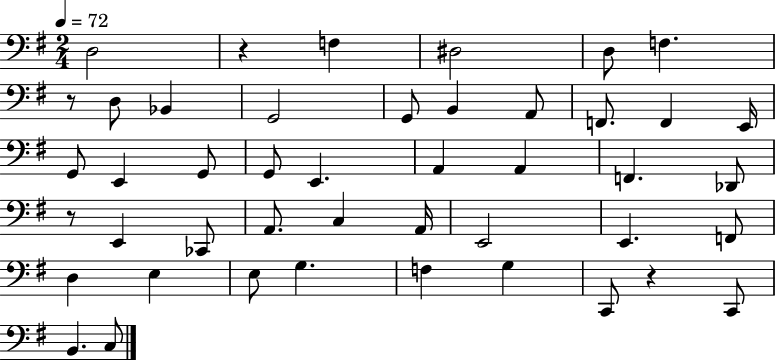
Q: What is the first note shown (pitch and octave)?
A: D3